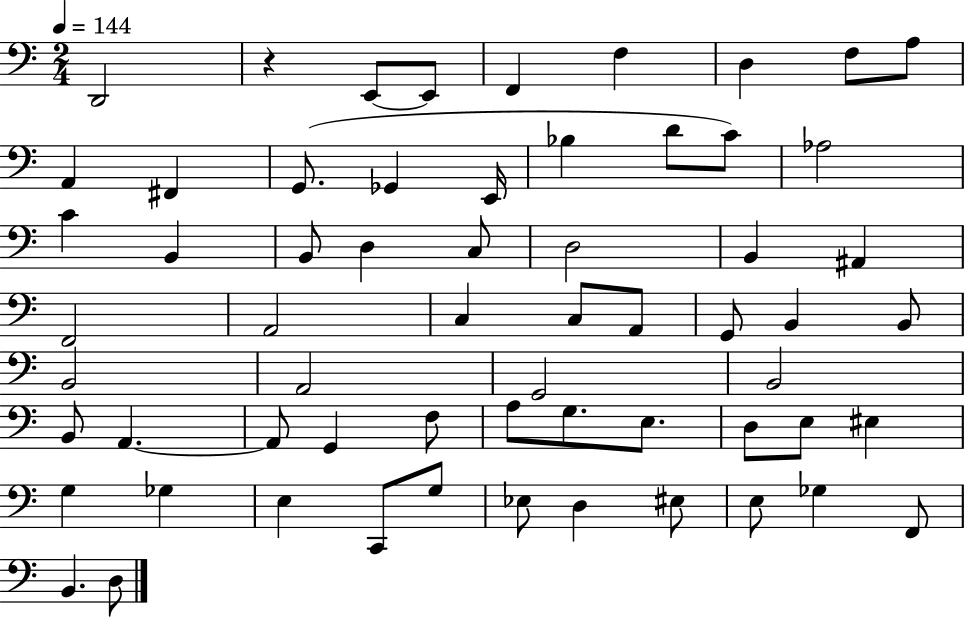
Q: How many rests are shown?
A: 1